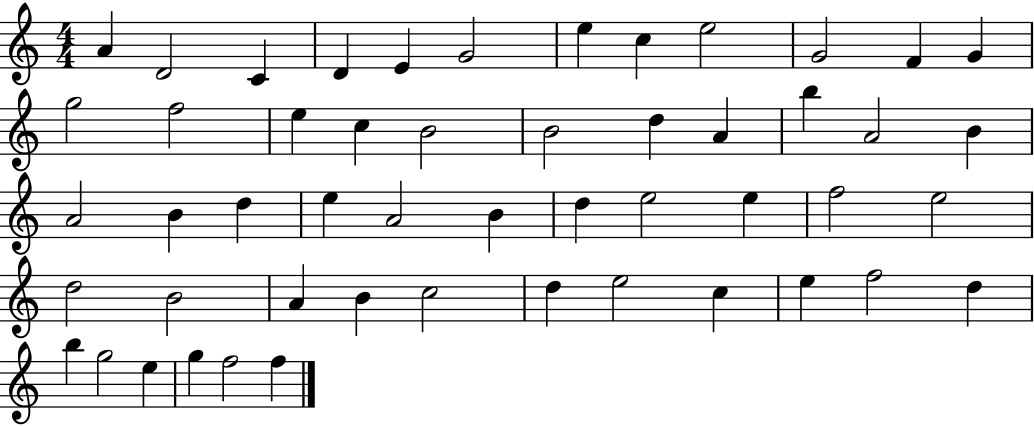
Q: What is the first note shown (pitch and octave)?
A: A4